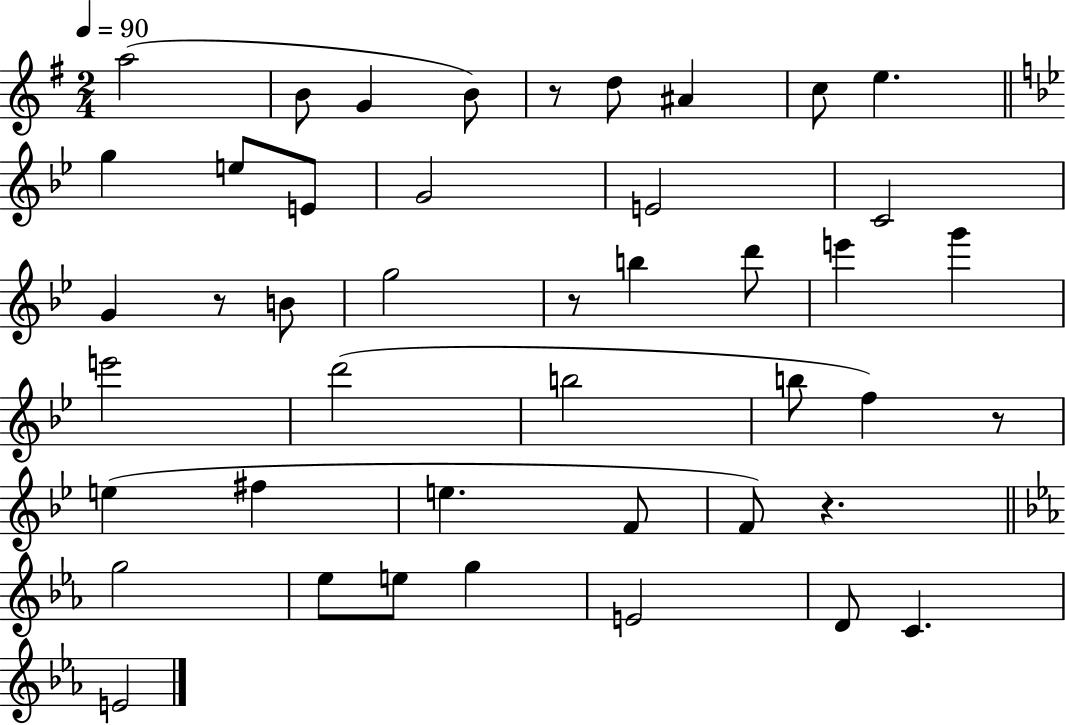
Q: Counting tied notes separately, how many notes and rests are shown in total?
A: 44